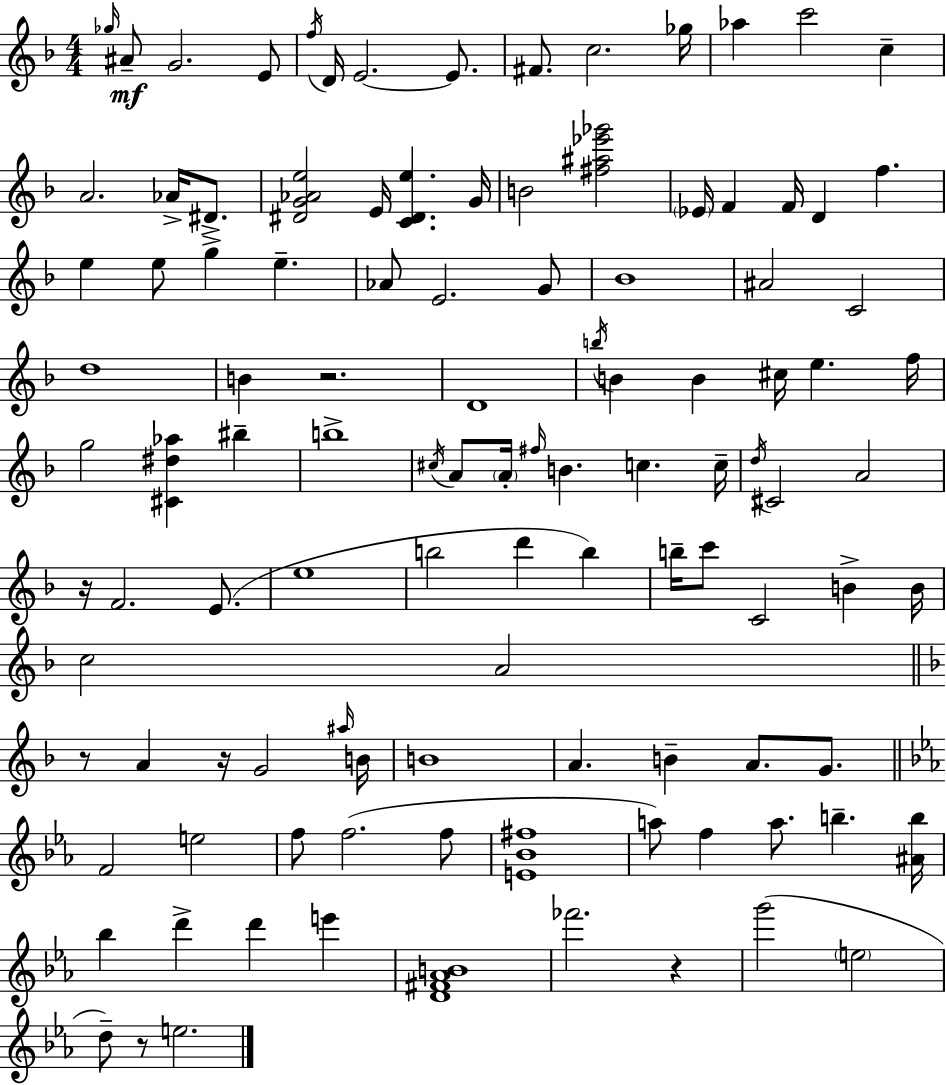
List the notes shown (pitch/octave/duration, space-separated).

{Gb5/s} A#4/e G4/h. E4/e {F5/s} D4/s E4/h. E4/e. F#4/e. C5/h. Gb5/s Ab5/q C6/h C5/q A4/h. Ab4/s D#4/e. [D#4,G4,Ab4,E5]/h E4/s [C4,D#4,E5]/q. G4/s B4/h [F#5,A#5,Eb6,Gb6]/h Eb4/s F4/q F4/s D4/q F5/q. E5/q E5/e G5/q E5/q. Ab4/e E4/h. G4/e Bb4/w A#4/h C4/h D5/w B4/q R/h. D4/w {B5/s} B4/q B4/q C#5/s E5/q. F5/s G5/h [C#4,D#5,Ab5]/q B#5/q B5/w {C#5/s} A4/e A4/s {F#5/s} B4/q. C5/q. C5/s {D5/s} C#4/h A4/h R/s F4/h. E4/e. E5/w B5/h D6/q B5/q B5/s C6/e C4/h B4/q B4/s C5/h A4/h R/e A4/q R/s G4/h {A#5/s} B4/s B4/w A4/q. B4/q A4/e. G4/e. F4/h E5/h F5/e F5/h. F5/e [E4,Bb4,F#5]/w A5/e F5/q A5/e. B5/q. [A#4,B5]/s Bb5/q D6/q D6/q E6/q [D4,F#4,Ab4,B4]/w Fb6/h. R/q G6/h E5/h D5/e R/e E5/h.